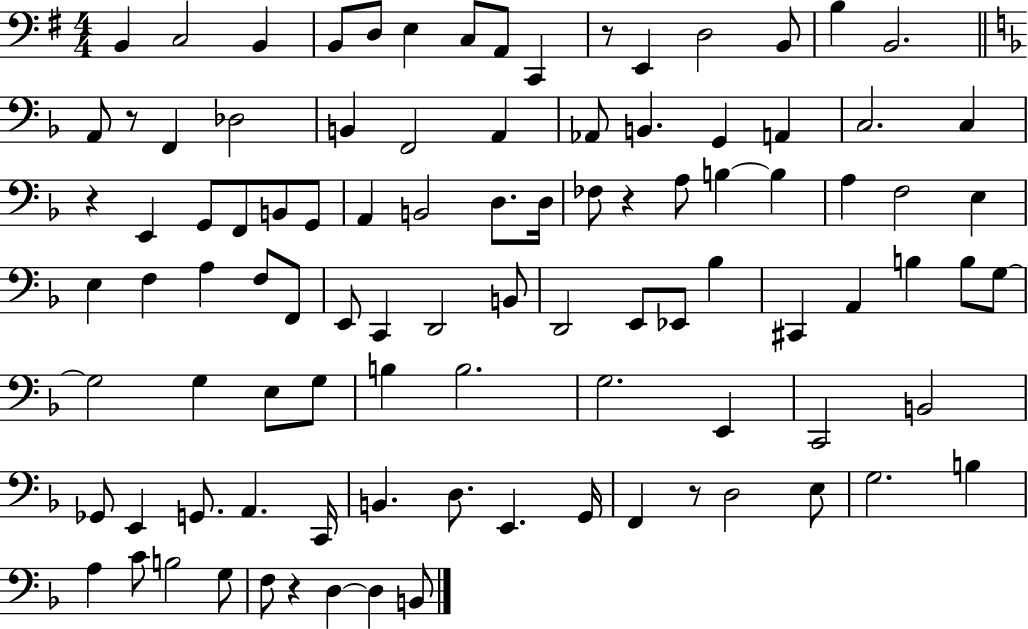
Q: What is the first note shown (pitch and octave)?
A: B2